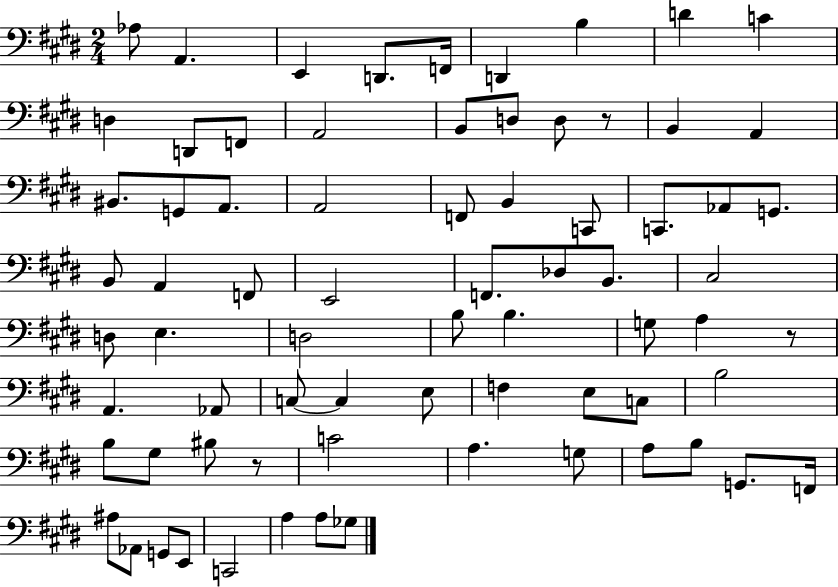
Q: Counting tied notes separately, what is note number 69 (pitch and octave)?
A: A3